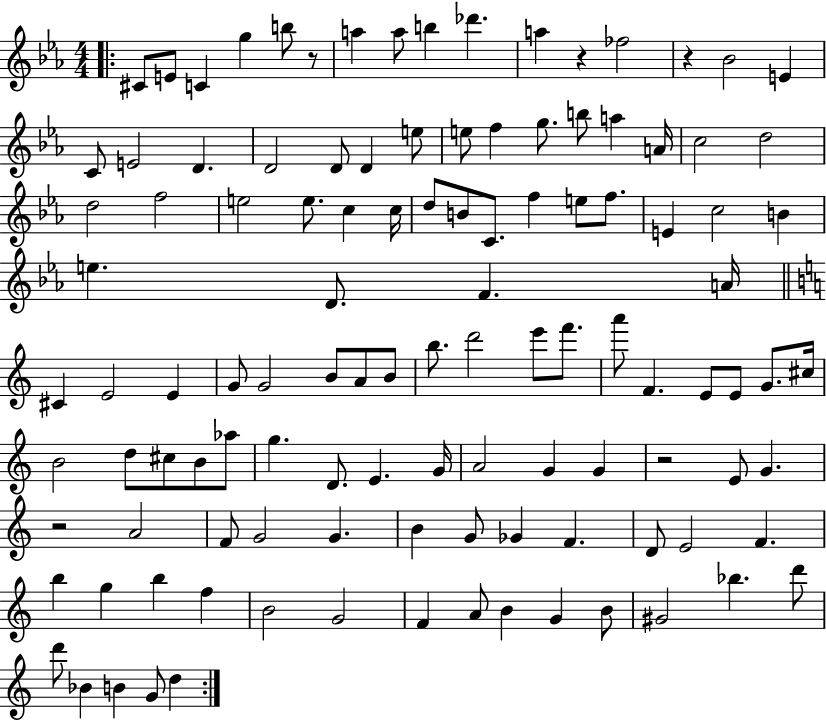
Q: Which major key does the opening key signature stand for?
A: Eb major